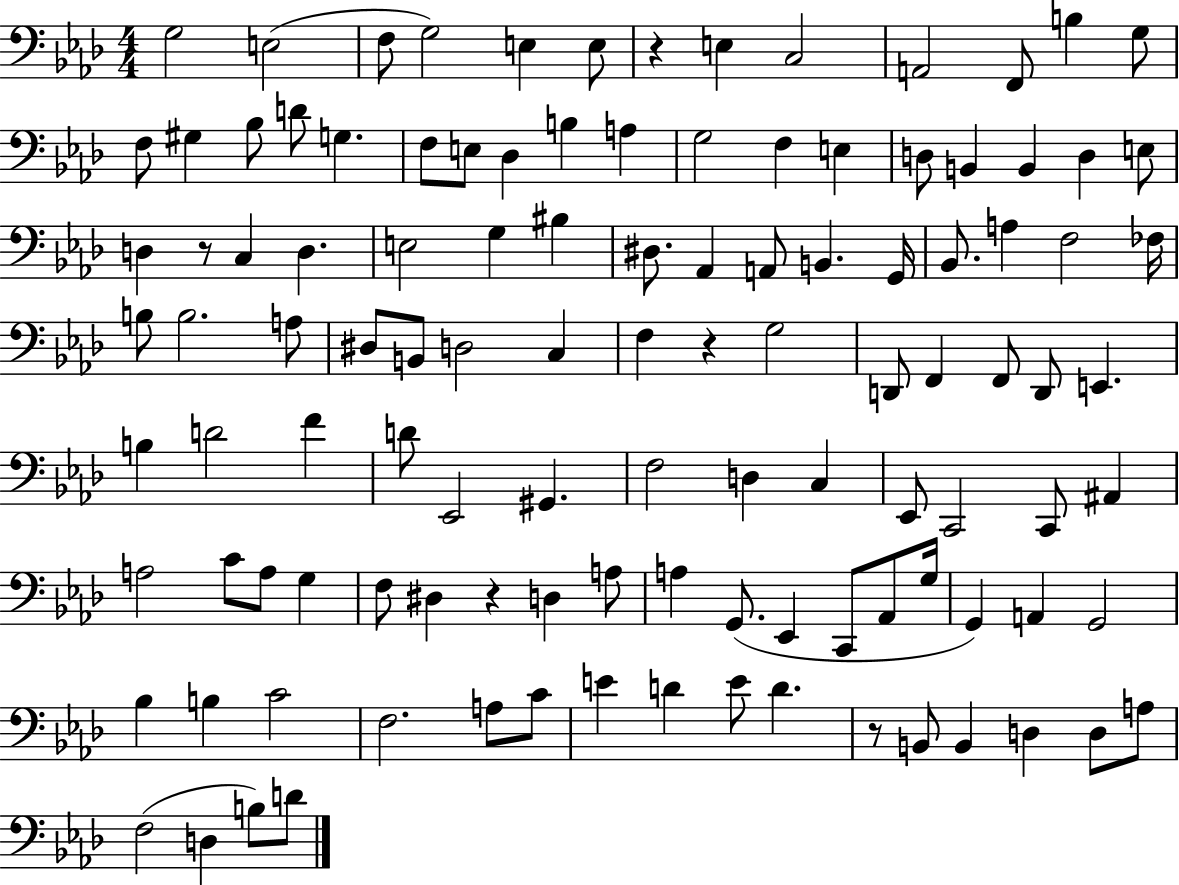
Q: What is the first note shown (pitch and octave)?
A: G3